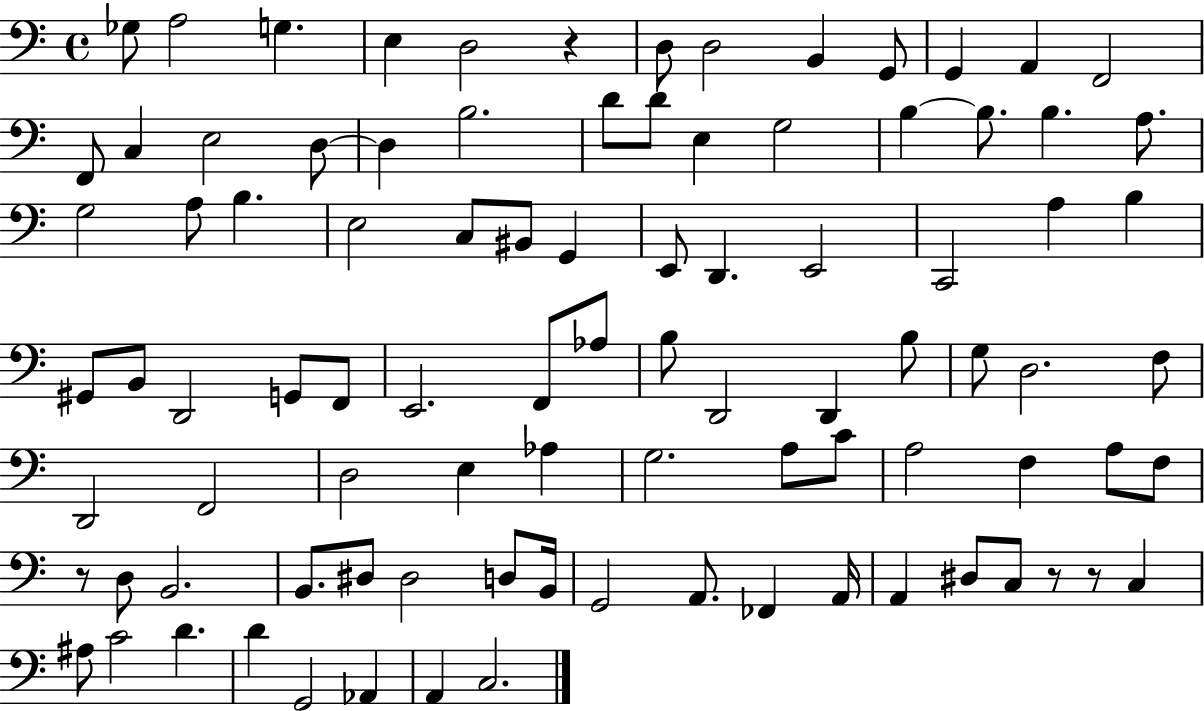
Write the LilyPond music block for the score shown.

{
  \clef bass
  \time 4/4
  \defaultTimeSignature
  \key c \major
  ges8 a2 g4. | e4 d2 r4 | d8 d2 b,4 g,8 | g,4 a,4 f,2 | \break f,8 c4 e2 d8~ | d4 b2. | d'8 d'8 e4 g2 | b4~ b8. b4. a8. | \break g2 a8 b4. | e2 c8 bis,8 g,4 | e,8 d,4. e,2 | c,2 a4 b4 | \break gis,8 b,8 d,2 g,8 f,8 | e,2. f,8 aes8 | b8 d,2 d,4 b8 | g8 d2. f8 | \break d,2 f,2 | d2 e4 aes4 | g2. a8 c'8 | a2 f4 a8 f8 | \break r8 d8 b,2. | b,8. dis8 dis2 d8 b,16 | g,2 a,8. fes,4 a,16 | a,4 dis8 c8 r8 r8 c4 | \break ais8 c'2 d'4. | d'4 g,2 aes,4 | a,4 c2. | \bar "|."
}